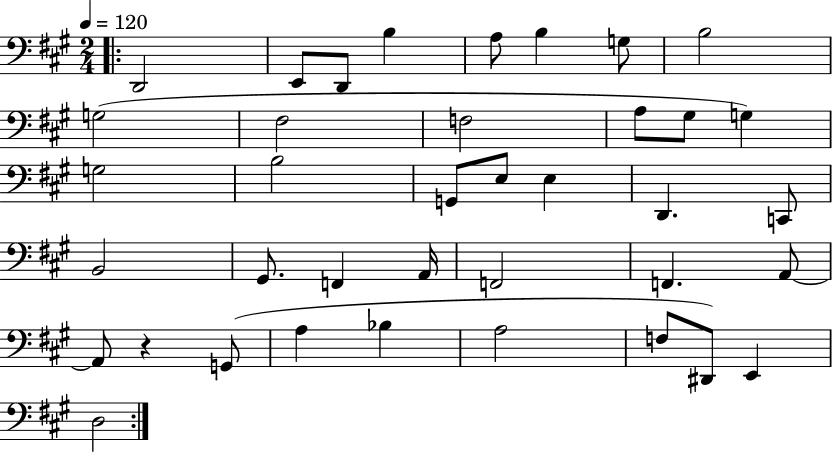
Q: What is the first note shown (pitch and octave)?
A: D2